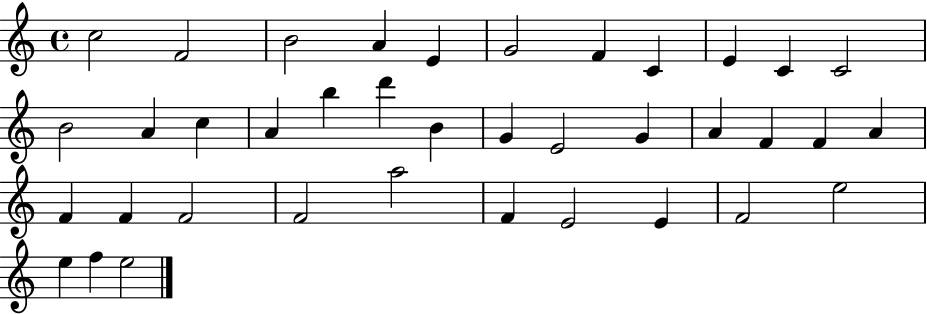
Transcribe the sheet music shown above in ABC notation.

X:1
T:
M:C
L:1/8
K:C
c4 F4 | B4 A2 E2 | G4 F2 C2 | E2 C2 C4 |
B4 A2 c2 | A2 b2 d'2 B2 | G2 E4 G2 | A2 F2 F2 A2 |
F2 F2 F4 | F4 a4 | F2 E4 E2 | F4 e4 |
e2 f2 e4 |]